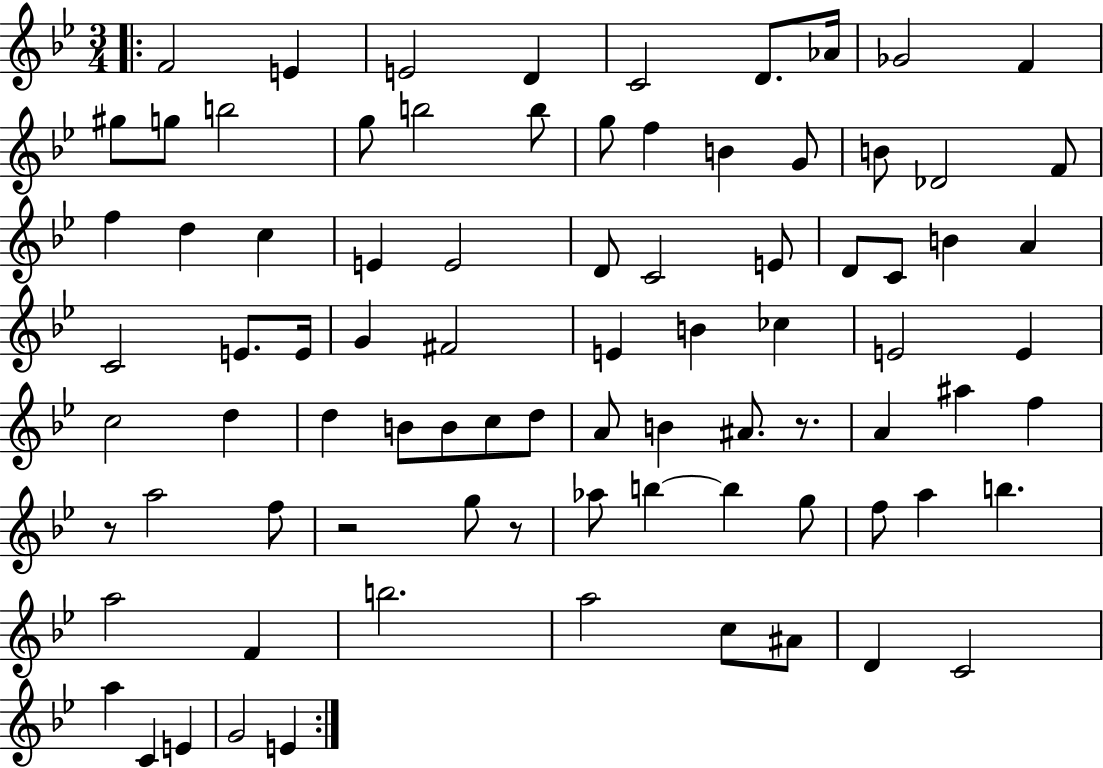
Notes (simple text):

F4/h E4/q E4/h D4/q C4/h D4/e. Ab4/s Gb4/h F4/q G#5/e G5/e B5/h G5/e B5/h B5/e G5/e F5/q B4/q G4/e B4/e Db4/h F4/e F5/q D5/q C5/q E4/q E4/h D4/e C4/h E4/e D4/e C4/e B4/q A4/q C4/h E4/e. E4/s G4/q F#4/h E4/q B4/q Cb5/q E4/h E4/q C5/h D5/q D5/q B4/e B4/e C5/e D5/e A4/e B4/q A#4/e. R/e. A4/q A#5/q F5/q R/e A5/h F5/e R/h G5/e R/e Ab5/e B5/q B5/q G5/e F5/e A5/q B5/q. A5/h F4/q B5/h. A5/h C5/e A#4/e D4/q C4/h A5/q C4/q E4/q G4/h E4/q